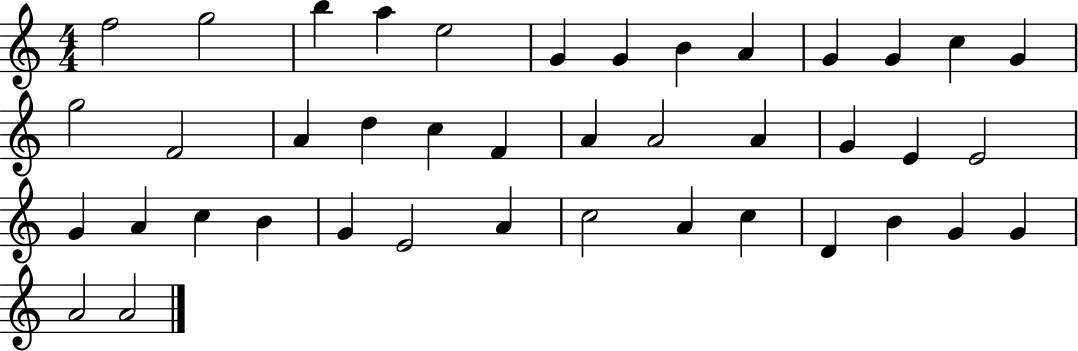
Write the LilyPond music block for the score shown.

{
  \clef treble
  \numericTimeSignature
  \time 4/4
  \key c \major
  f''2 g''2 | b''4 a''4 e''2 | g'4 g'4 b'4 a'4 | g'4 g'4 c''4 g'4 | \break g''2 f'2 | a'4 d''4 c''4 f'4 | a'4 a'2 a'4 | g'4 e'4 e'2 | \break g'4 a'4 c''4 b'4 | g'4 e'2 a'4 | c''2 a'4 c''4 | d'4 b'4 g'4 g'4 | \break a'2 a'2 | \bar "|."
}